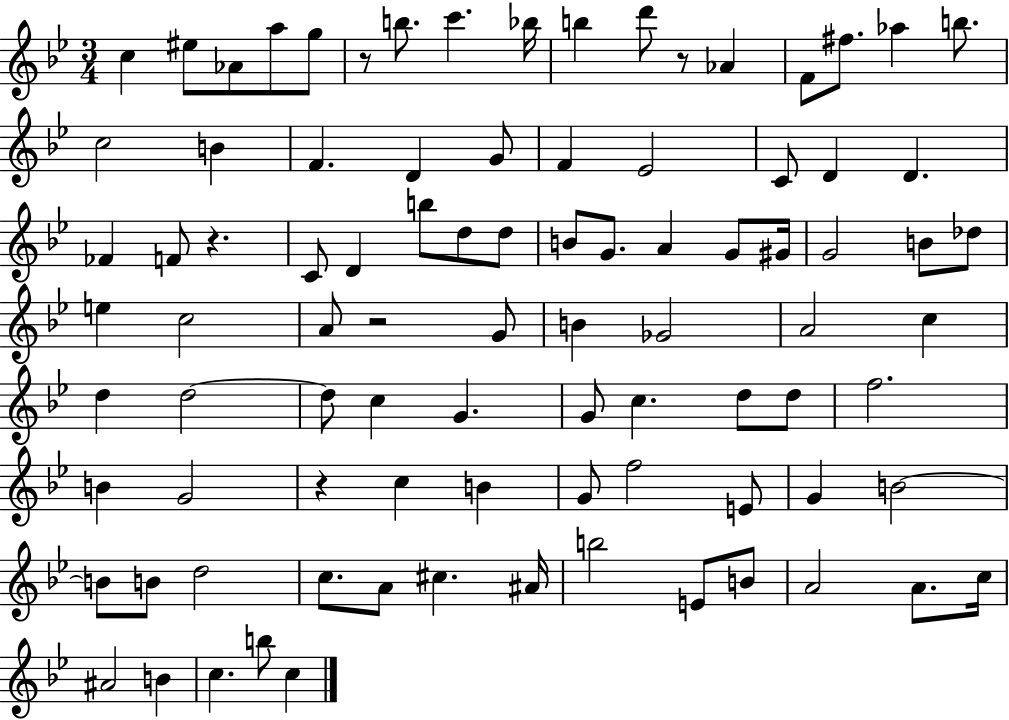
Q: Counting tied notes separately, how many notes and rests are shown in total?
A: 90